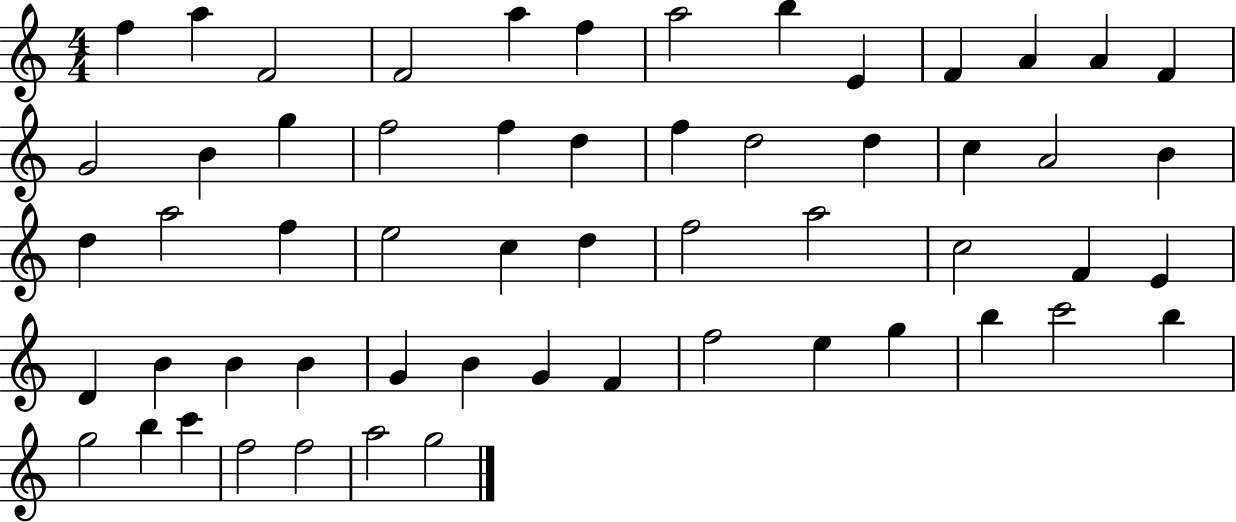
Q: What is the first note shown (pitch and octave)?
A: F5